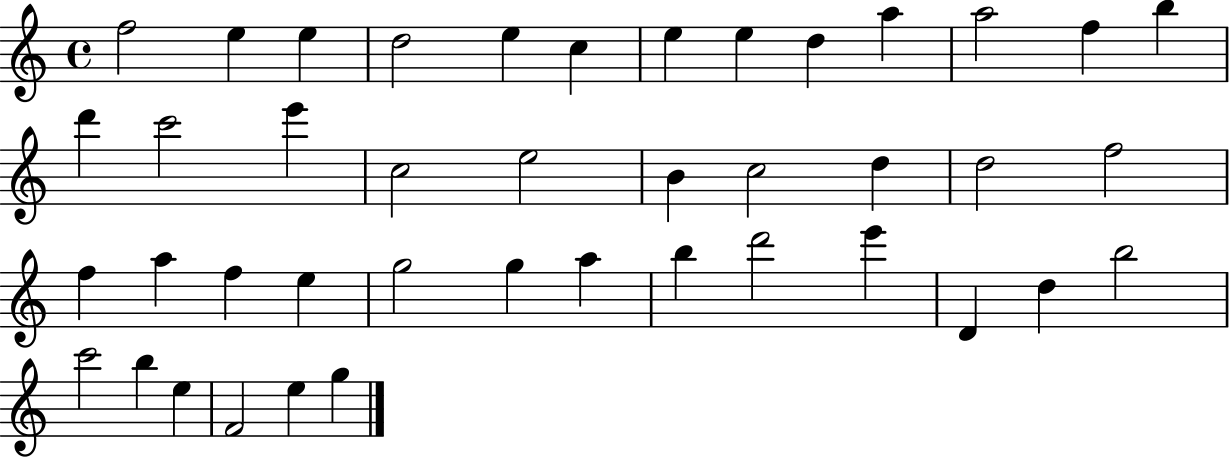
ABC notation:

X:1
T:
M:C
L:1/8
K:C
f4 e2 e2 | d4 e2 c2 | e2 e2 d2 a2 | a4 f2 b2 |
d'2 c'4 e'2 | c4 e4 | B2 c4 d2 | d4 f4 |
f2 a2 f2 e2 | g4 g2 a2 | b2 d'4 e'2 | D2 d2 b4 |
c'4 b2 e2 | F4 e2 g2 |]